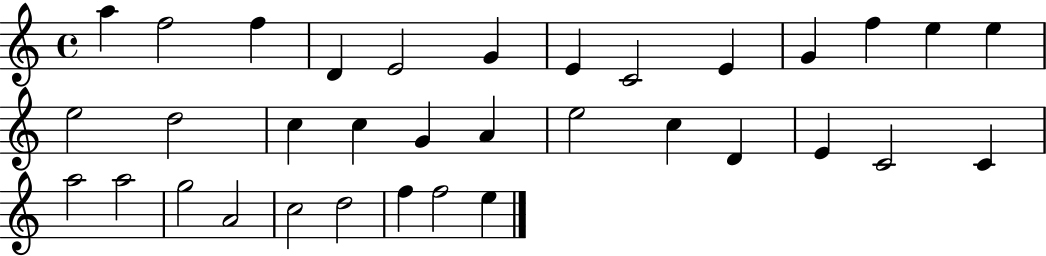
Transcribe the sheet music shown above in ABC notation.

X:1
T:
M:C
L:1/8
K:C
a2 f4 f2 | D2 E4 G2 | E2 C4 E2 | G2 f2 e2 e2 |
e4 d4 | c2 c2 G2 A2 | e4 c2 D2 | E2 C4 C2 |
a4 a4 | g4 A4 | c4 d4 | f2 f4 e2 |]